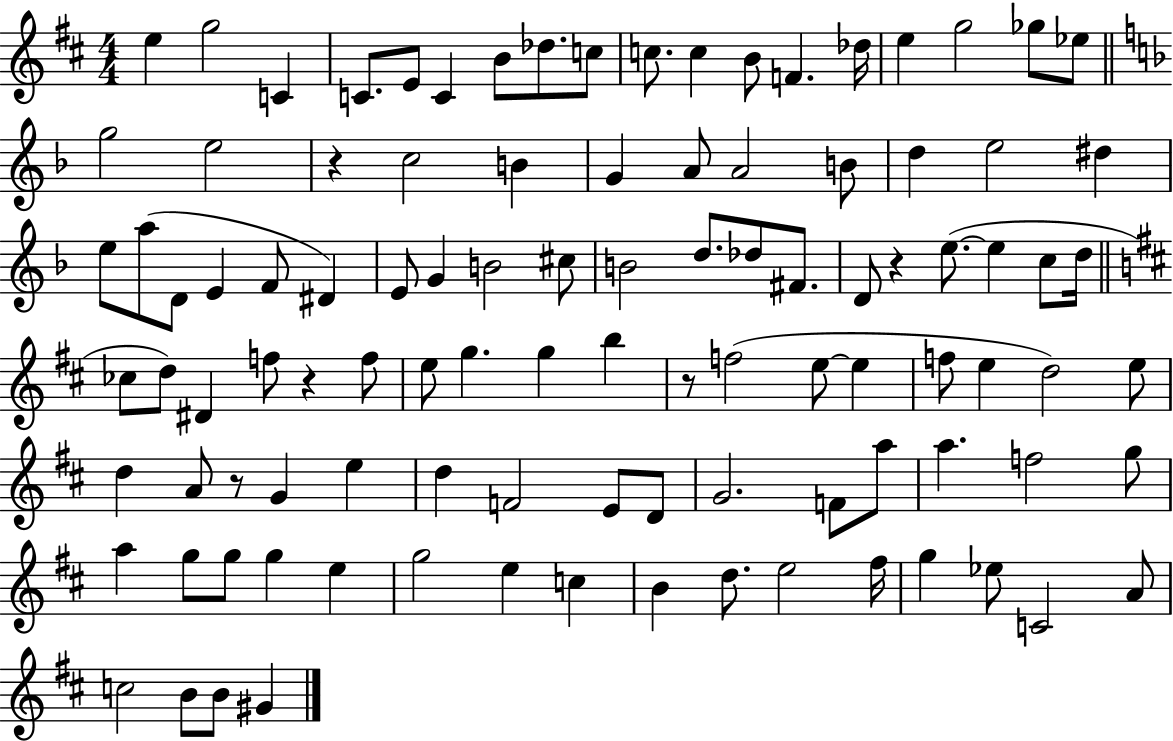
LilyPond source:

{
  \clef treble
  \numericTimeSignature
  \time 4/4
  \key d \major
  e''4 g''2 c'4 | c'8. e'8 c'4 b'8 des''8. c''8 | c''8. c''4 b'8 f'4. des''16 | e''4 g''2 ges''8 ees''8 | \break \bar "||" \break \key f \major g''2 e''2 | r4 c''2 b'4 | g'4 a'8 a'2 b'8 | d''4 e''2 dis''4 | \break e''8 a''8( d'8 e'4 f'8 dis'4) | e'8 g'4 b'2 cis''8 | b'2 d''8. des''8 fis'8. | d'8 r4 e''8.~( e''4 c''8 d''16 | \break \bar "||" \break \key d \major ces''8 d''8) dis'4 f''8 r4 f''8 | e''8 g''4. g''4 b''4 | r8 f''2( e''8~ e''4 | f''8 e''4 d''2) e''8 | \break d''4 a'8 r8 g'4 e''4 | d''4 f'2 e'8 d'8 | g'2. f'8 a''8 | a''4. f''2 g''8 | \break a''4 g''8 g''8 g''4 e''4 | g''2 e''4 c''4 | b'4 d''8. e''2 fis''16 | g''4 ees''8 c'2 a'8 | \break c''2 b'8 b'8 gis'4 | \bar "|."
}